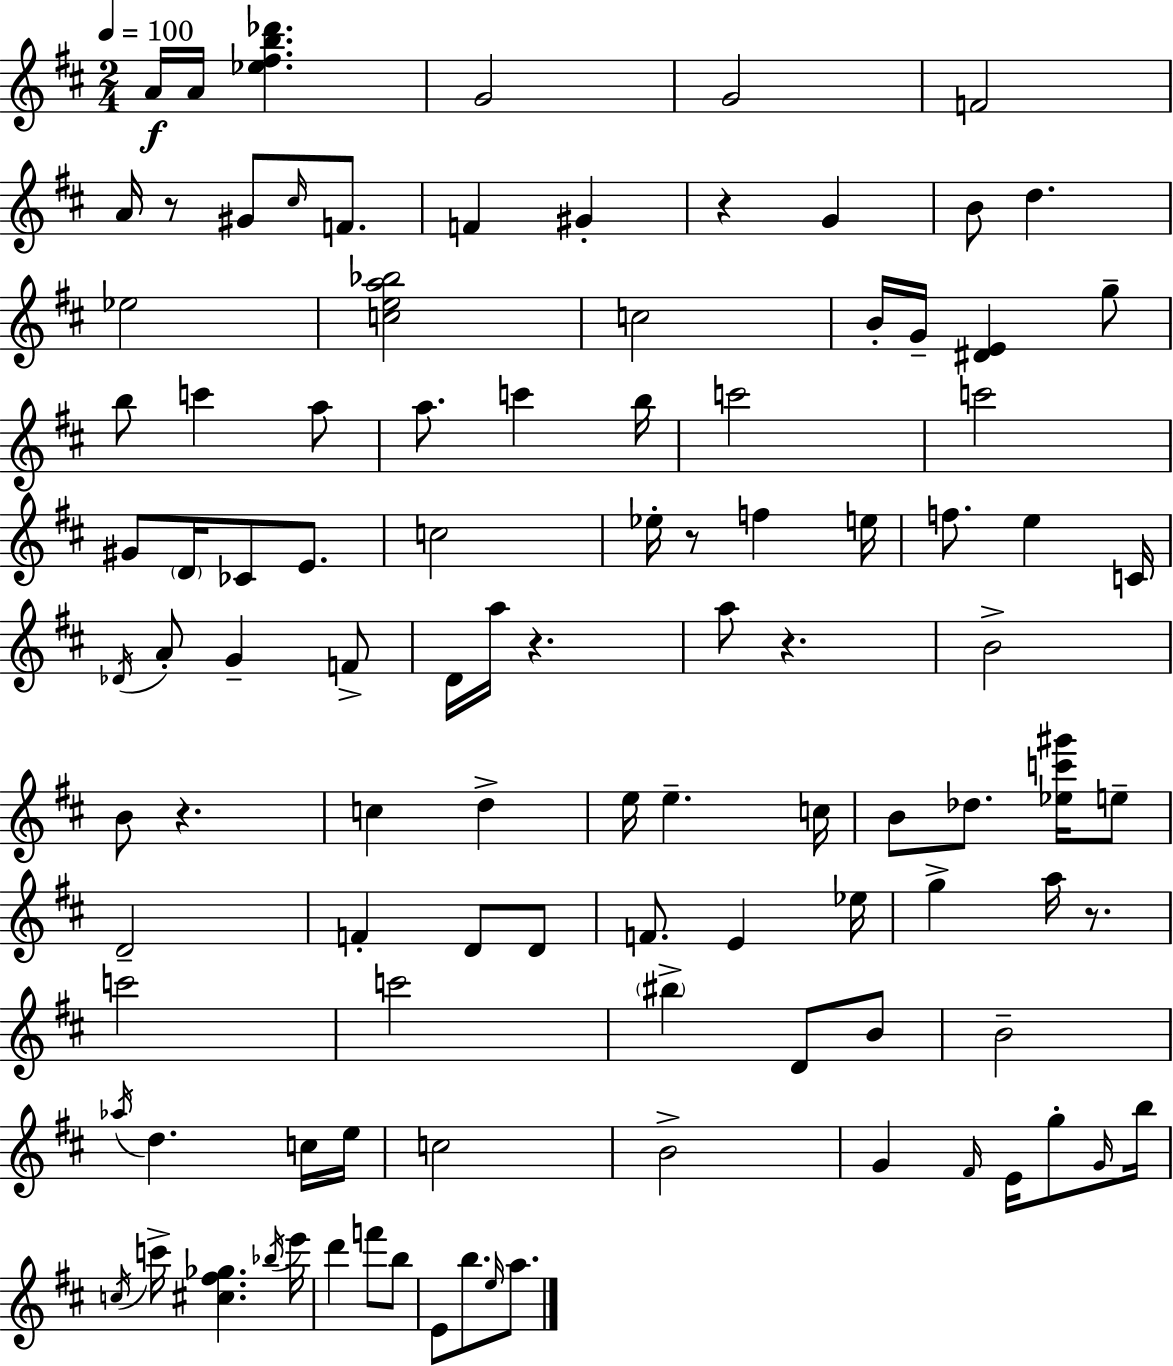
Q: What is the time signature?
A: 2/4